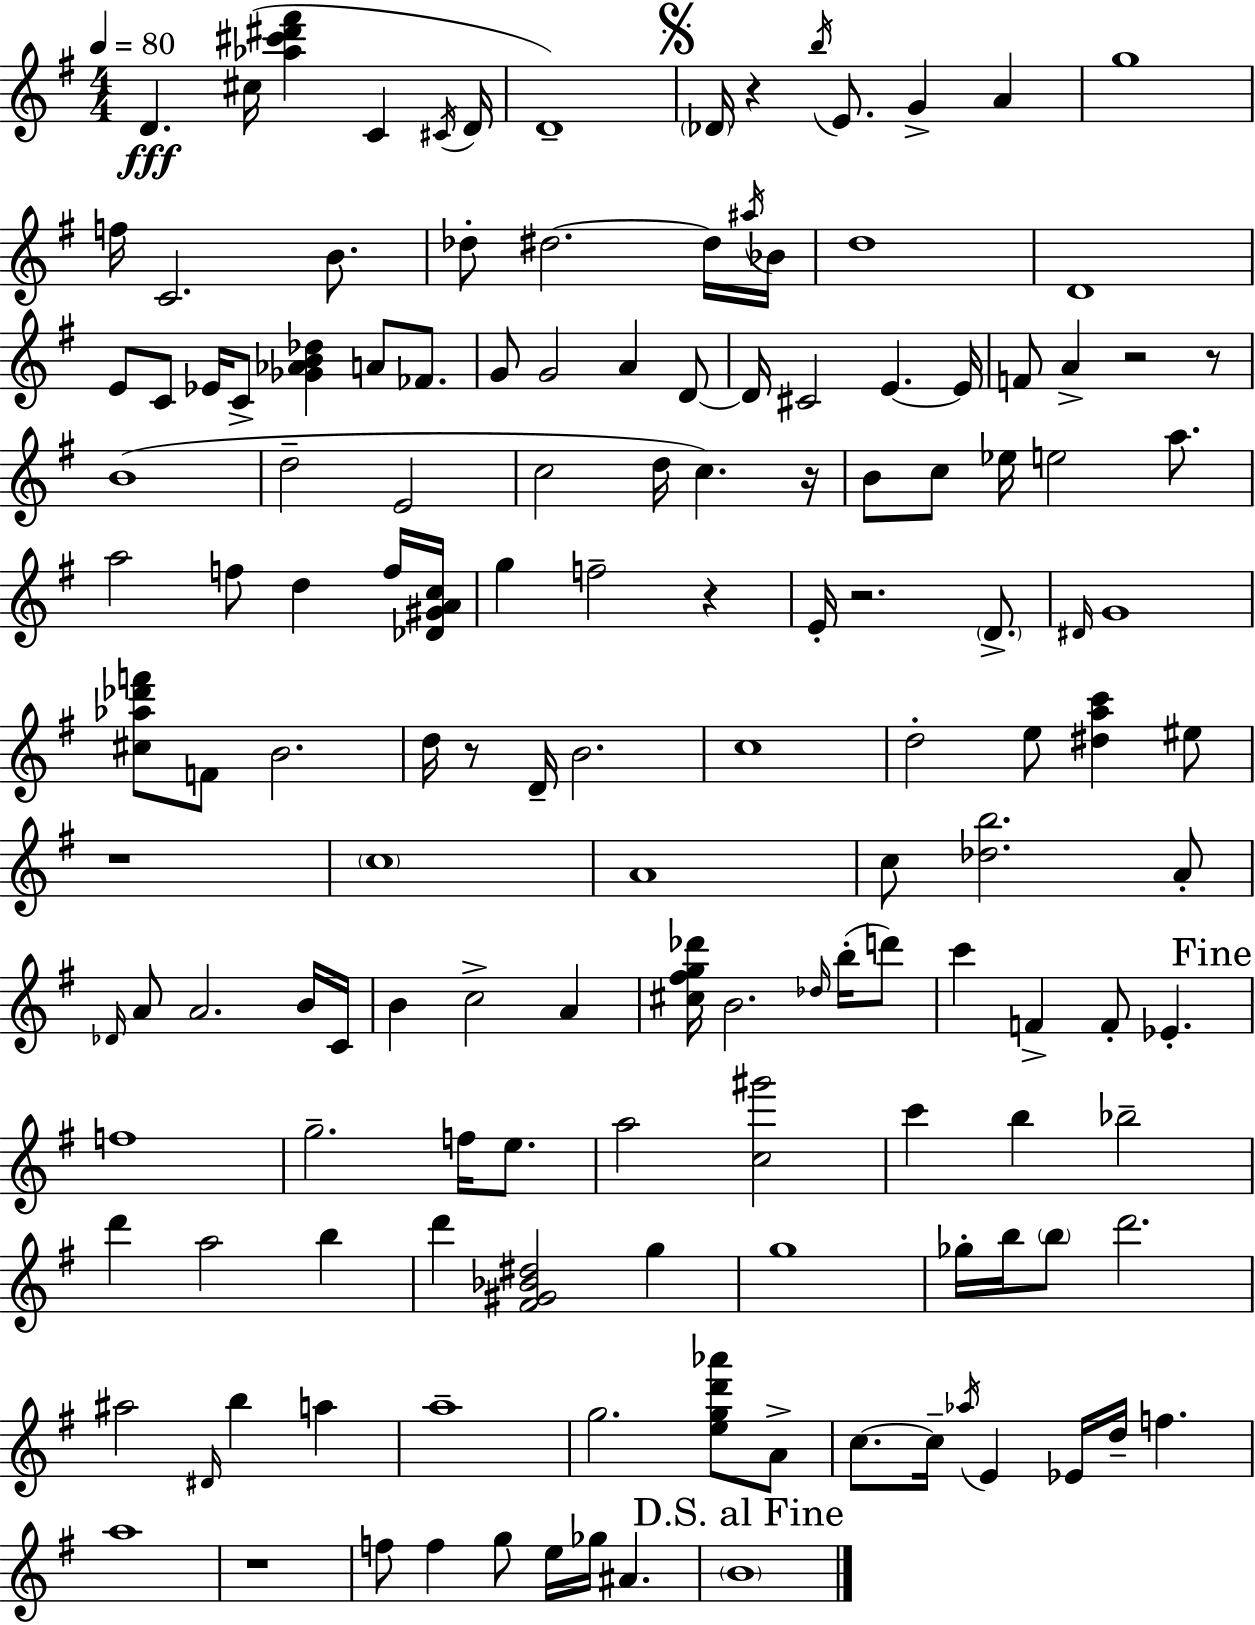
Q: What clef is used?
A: treble